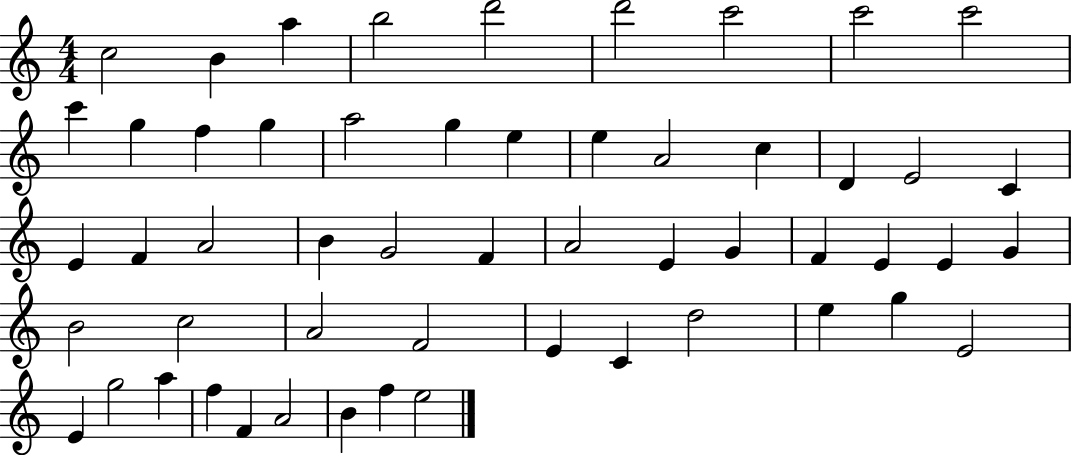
C5/h B4/q A5/q B5/h D6/h D6/h C6/h C6/h C6/h C6/q G5/q F5/q G5/q A5/h G5/q E5/q E5/q A4/h C5/q D4/q E4/h C4/q E4/q F4/q A4/h B4/q G4/h F4/q A4/h E4/q G4/q F4/q E4/q E4/q G4/q B4/h C5/h A4/h F4/h E4/q C4/q D5/h E5/q G5/q E4/h E4/q G5/h A5/q F5/q F4/q A4/h B4/q F5/q E5/h